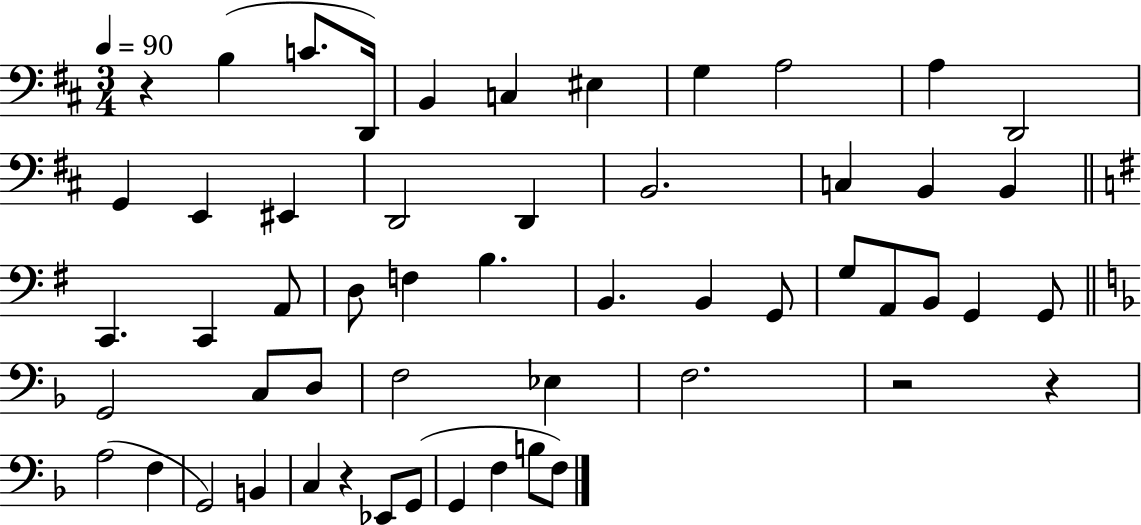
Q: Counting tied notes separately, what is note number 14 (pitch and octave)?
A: D2